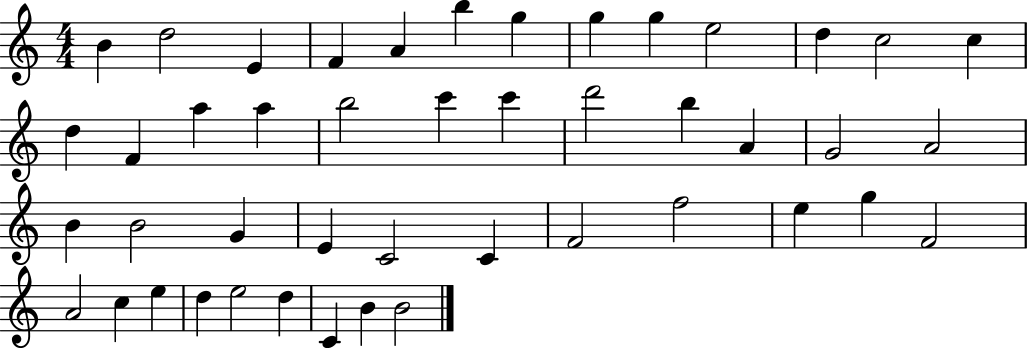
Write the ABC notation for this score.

X:1
T:
M:4/4
L:1/8
K:C
B2 d4 E2 | F2 A2 b2 g2 | g2 g2 e4 | d2 c4 c2 |
d2 F2 a2 a2 | b4 c'2 c'2 | d'4 b2 A2 | G4 A4 |
B2 B4 G2 | E2 C4 C2 | F4 f4 | e2 g2 F4 |
A4 c2 e2 | d2 e4 d2 | C2 B2 B4 |]